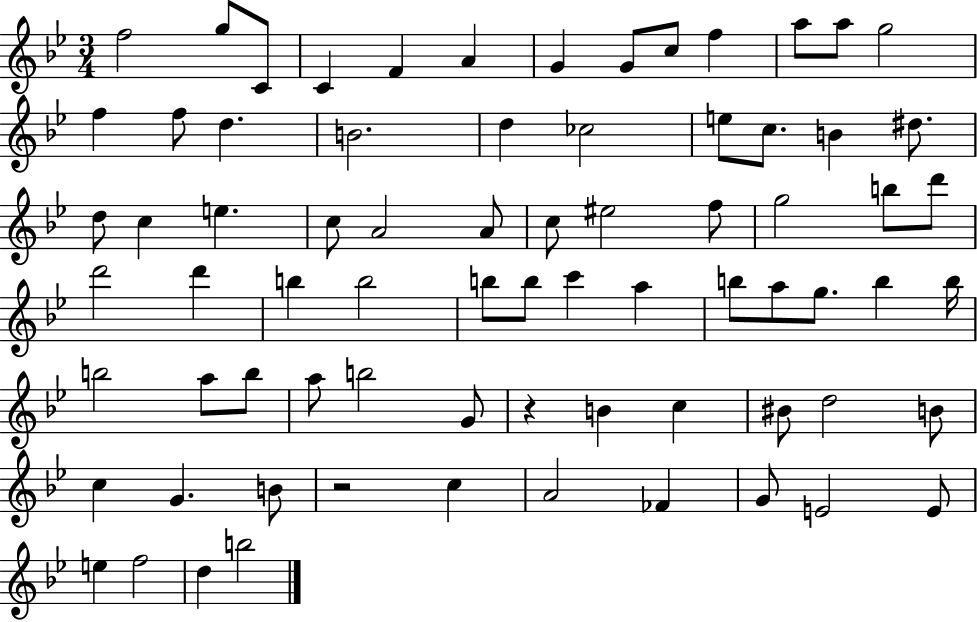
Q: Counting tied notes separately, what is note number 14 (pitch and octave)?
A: F5